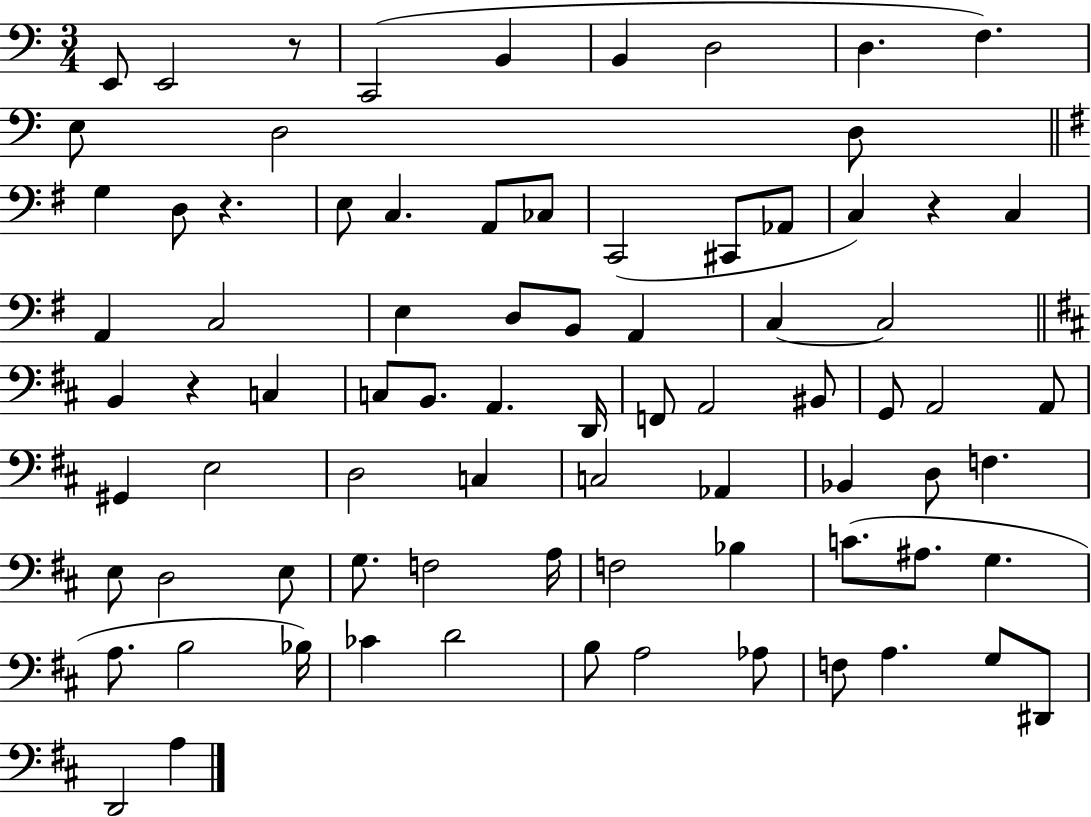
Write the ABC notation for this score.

X:1
T:
M:3/4
L:1/8
K:C clef=bass
E,, E,,4 z | (C,,4 B,,2 | B,,2 D,4 | D,3 F,3) |
E, D,4 D, ||
K:G clef=bass
G,2 D, z3 | E, C,3 A,, _C, | (C,,4 ^C,, _A,, | C,2) z2 C,2 |
A,,2 C,4 | E,2 D, B,, A,,2 | C,2- C,4 ||
K:D clef=bass
B,,2 z2 =C,2 | =C, B,,3/2 A,,3 D,,/2 | =F,, A,,4 ^B,, | G,, A,,4 A,, |
^G,,2 E,4 | D,4 =C,2 | =C,4 _A,,2 | _B,,2 D, =F,3 |
E, D,4 E, | G,3/2 =F,4 A,/2 | =F,4 _B,2 | (=C3/2 ^A,3/2 G,3 |
A,3/2 B,4 _B,/2) | _C2 D4 | B, A,4 _A, | =F, A,3 G, ^D,, |
D,,4 A,2 |]